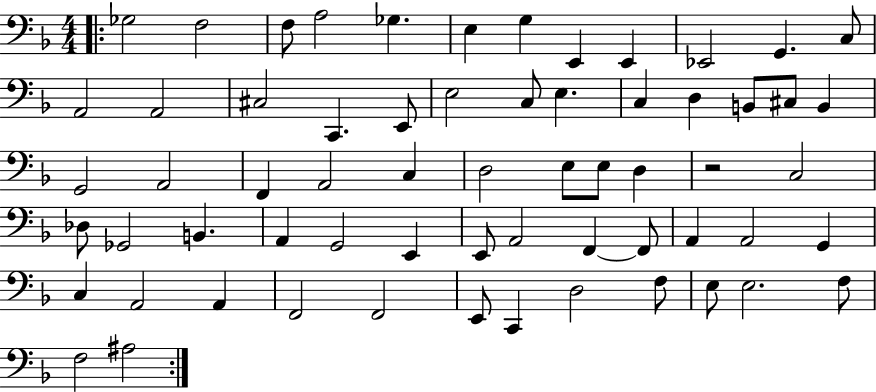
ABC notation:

X:1
T:
M:4/4
L:1/8
K:F clef=bass
|: _G,4 F,4 | F, A,4 _G,3 | E,2 G,2 E,,2 E,,2 | _E,,4 G,,3 C, |
A,,4 A,,4 | ^C,4 =C,,3 E,, | E,4 C, E,3 | C,2 D,2 =B,, ^C, =B,,2 |
G,,4 A,,4 | F,,2 A,,4 C,2 | D,4 E, E, D,2 | z4 C,4 |
_D, _G,,4 =B,,3 | A,,2 G,,4 E,,2 | E,, A,,4 F,,2- F,, | A,,2 A,,4 G,,2 |
C,2 A,,4 A,,2 | F,,4 F,,4 | E,, C,,2 D,4 F, | E, E,6 F, |
F,4 ^A,4 :|